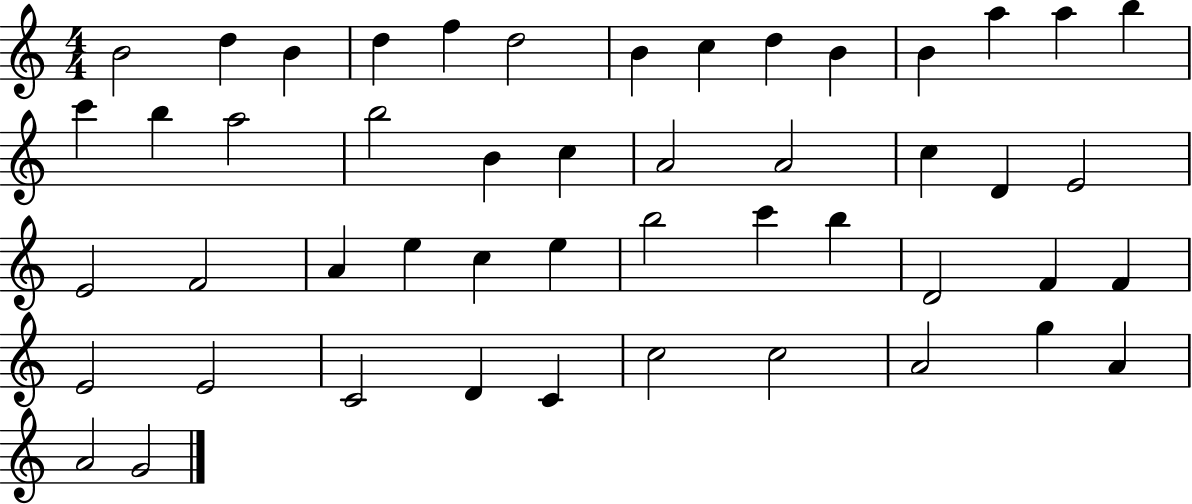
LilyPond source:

{
  \clef treble
  \numericTimeSignature
  \time 4/4
  \key c \major
  b'2 d''4 b'4 | d''4 f''4 d''2 | b'4 c''4 d''4 b'4 | b'4 a''4 a''4 b''4 | \break c'''4 b''4 a''2 | b''2 b'4 c''4 | a'2 a'2 | c''4 d'4 e'2 | \break e'2 f'2 | a'4 e''4 c''4 e''4 | b''2 c'''4 b''4 | d'2 f'4 f'4 | \break e'2 e'2 | c'2 d'4 c'4 | c''2 c''2 | a'2 g''4 a'4 | \break a'2 g'2 | \bar "|."
}